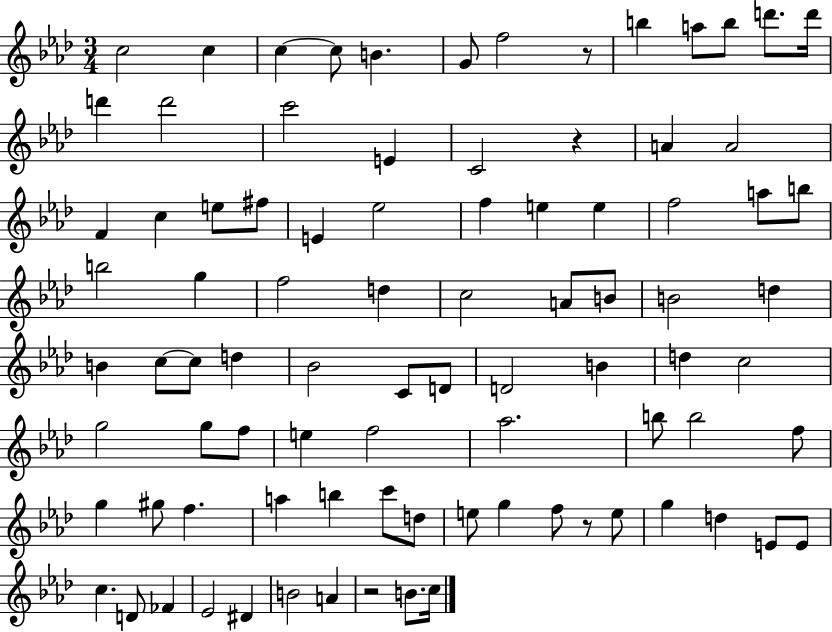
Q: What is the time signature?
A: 3/4